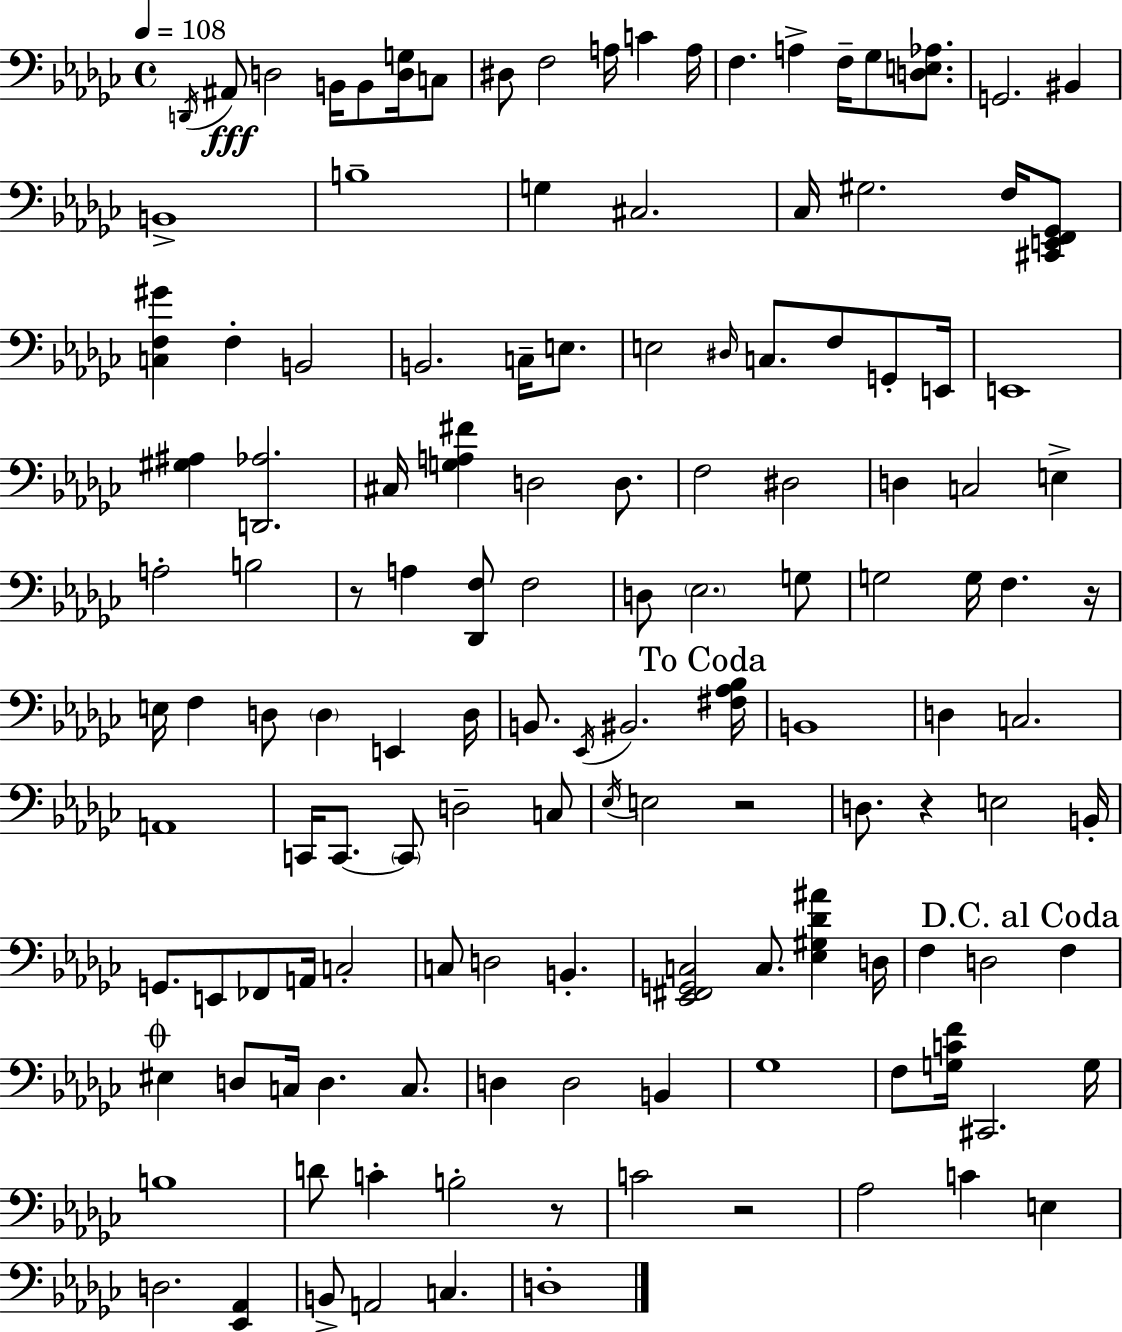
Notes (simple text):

{D2/s} A#2/e D3/h B2/s B2/e [D3,G3]/s C3/e D#3/e F3/h A3/s C4/q A3/s F3/q. A3/q F3/s Gb3/e [D3,E3,Ab3]/e. G2/h. B#2/q B2/w B3/w G3/q C#3/h. Cb3/s G#3/h. F3/s [C#2,E2,F2,Gb2]/e [C3,F3,G#4]/q F3/q B2/h B2/h. C3/s E3/e. E3/h {D#3/s} C3/e. F3/e G2/e E2/s E2/w [G#3,A#3]/q [D2,Ab3]/h. C#3/s [G3,A3,F#4]/q D3/h D3/e. F3/h D#3/h D3/q C3/h E3/q A3/h B3/h R/e A3/q [Db2,F3]/e F3/h D3/e Eb3/h. G3/e G3/h G3/s F3/q. R/s E3/s F3/q D3/e D3/q E2/q D3/s B2/e. {Eb2/s} B#2/h. [F#3,Ab3,Bb3]/s B2/w D3/q C3/h. A2/w C2/s C2/e. C2/e D3/h C3/e {Eb3/s} E3/h R/h D3/e. R/q E3/h B2/s G2/e. E2/e Fb2/e A2/s C3/h C3/e D3/h B2/q. [Eb2,F#2,G2,C3]/h C3/e. [Eb3,G#3,Db4,A#4]/q D3/s F3/q D3/h F3/q E#3/q D3/e C3/s D3/q. C3/e. D3/q D3/h B2/q Gb3/w F3/e [G3,C4,F4]/s C#2/h. G3/s B3/w D4/e C4/q B3/h R/e C4/h R/h Ab3/h C4/q E3/q D3/h. [Eb2,Ab2]/q B2/e A2/h C3/q. D3/w